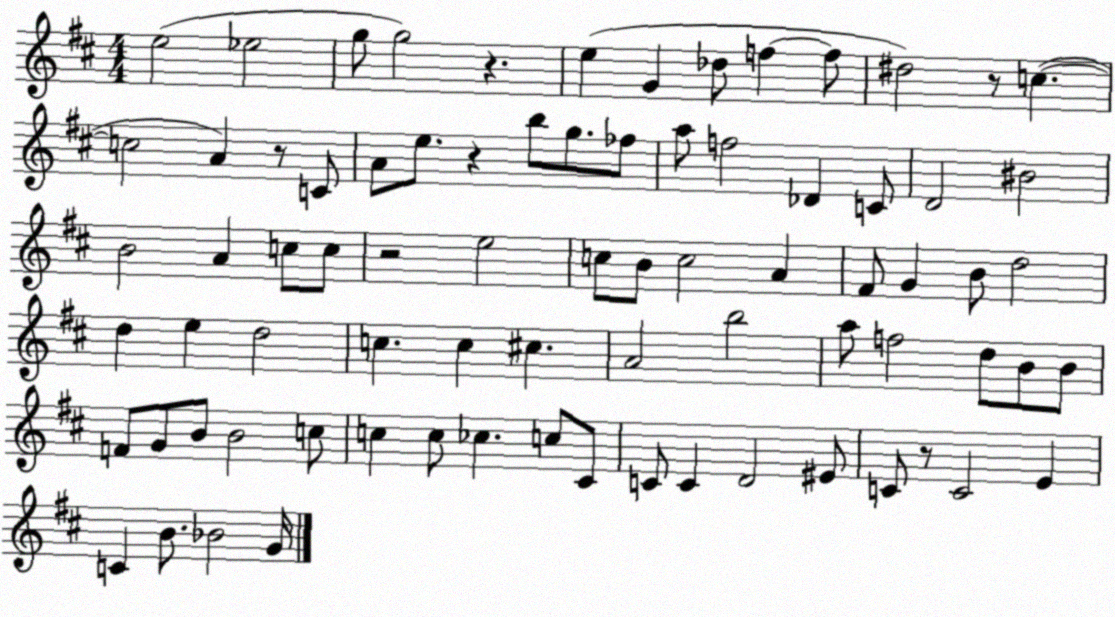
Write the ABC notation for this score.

X:1
T:
M:4/4
L:1/8
K:D
(e4 _e4 | g g4) z3 | (e2 G2 _d =f2- =f | ^d4) z (=c3- |
=c4 A2) z =C | A e3/2 z2 b g3/2 _f | a =f4 _D2 =C | D4 ^B4 |
B4 A2 =c =c | z4 e4 | =c B =c4 A2 | F G2 B d4 |
d2 e2 d4 | =c3 =c2 ^c3 | A4 b4 | a =f4 d B B |
=F G B B4 =c | =c2 =c _c3 =c ^C | =C =C2 D4 ^E | =C z =C4 E2 |
=C2 B3/2 _B4 G/2 |]